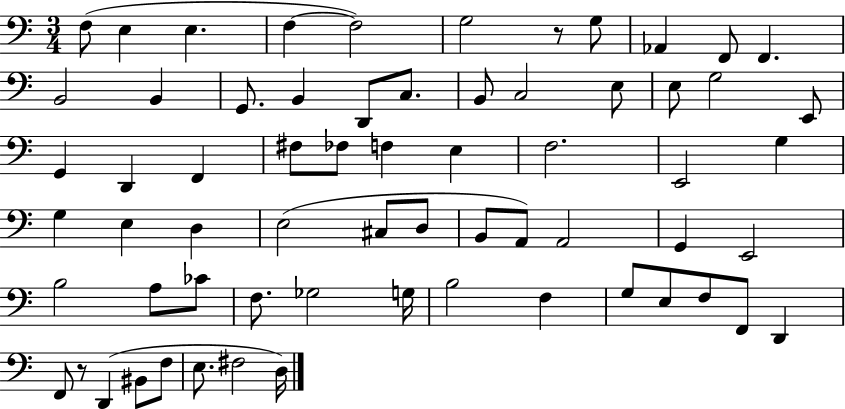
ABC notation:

X:1
T:
M:3/4
L:1/8
K:C clef=bass
(F, E,2 E,3 | F,2- F,4) | G,4 z G, | _A,,2 F,, F,,3 |
B,,4 B,,2 | G,,3/2 B,,2 D,, C,3/2 | B,, C,4 E, | E, G,4 E,, |
G,,2 D,,2 F,,2 | ^F, _F, =F,2 E,2 | F,6 | E,,4 G,2 |
G,2 E,2 D,2 | (E,4 ^C, D, | B,, A,,) A,,4 | G,,2 E,,4 |
B,4 A, _C | F,3/2 _G,4 =G,/2 | B,4 F,2 | G, E, F, F,, D,,2 |
F,, z (D,,2 ^B,, F, | E,3/2 ^F,4 D,/2) |]